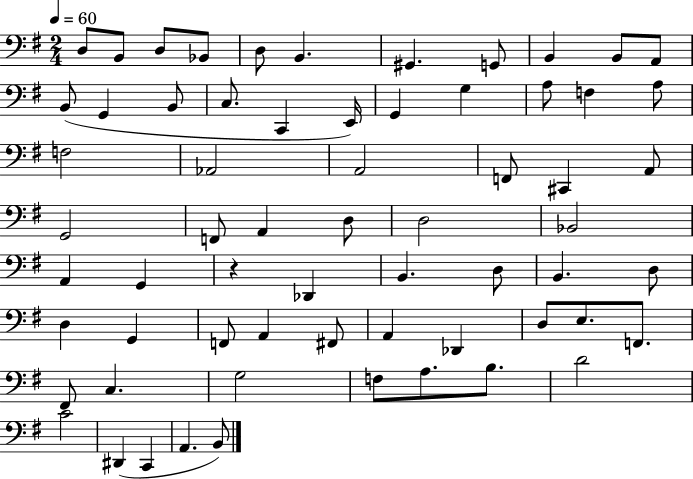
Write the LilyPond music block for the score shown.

{
  \clef bass
  \numericTimeSignature
  \time 2/4
  \key g \major
  \tempo 4 = 60
  d8 b,8 d8 bes,8 | d8 b,4. | gis,4. g,8 | b,4 b,8 a,8 | \break b,8( g,4 b,8 | c8. c,4 e,16) | g,4 g4 | a8 f4 a8 | \break f2 | aes,2 | a,2 | f,8 cis,4 a,8 | \break g,2 | f,8 a,4 d8 | d2 | bes,2 | \break a,4 g,4 | r4 des,4 | b,4. d8 | b,4. d8 | \break d4 g,4 | f,8 a,4 fis,8 | a,4 des,4 | d8 e8. f,8. | \break fis,8 c4. | g2 | f8 a8. b8. | d'2 | \break c'2 | dis,4( c,4 | a,4. b,8) | \bar "|."
}